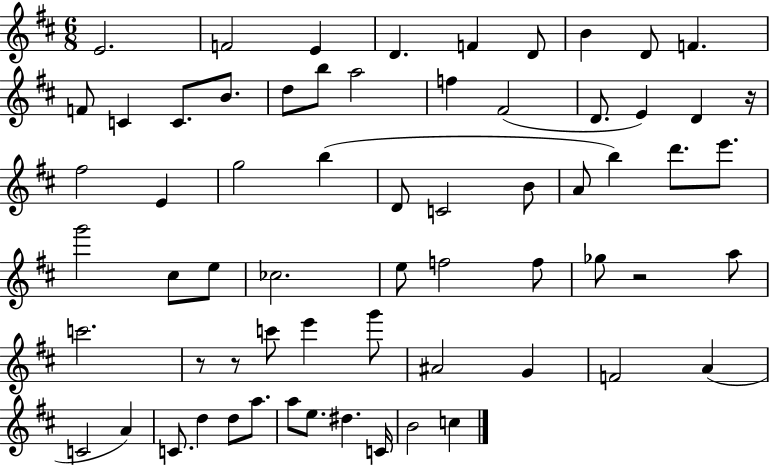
E4/h. F4/h E4/q D4/q. F4/q D4/e B4/q D4/e F4/q. F4/e C4/q C4/e. B4/e. D5/e B5/e A5/h F5/q F#4/h D4/e. E4/q D4/q R/s F#5/h E4/q G5/h B5/q D4/e C4/h B4/e A4/e B5/q D6/e. E6/e. G6/h C#5/e E5/e Cb5/h. E5/e F5/h F5/e Gb5/e R/h A5/e C6/h. R/e R/e C6/e E6/q G6/e A#4/h G4/q F4/h A4/q C4/h A4/q C4/e. D5/q D5/e A5/e. A5/e E5/e. D#5/q. C4/s B4/h C5/q